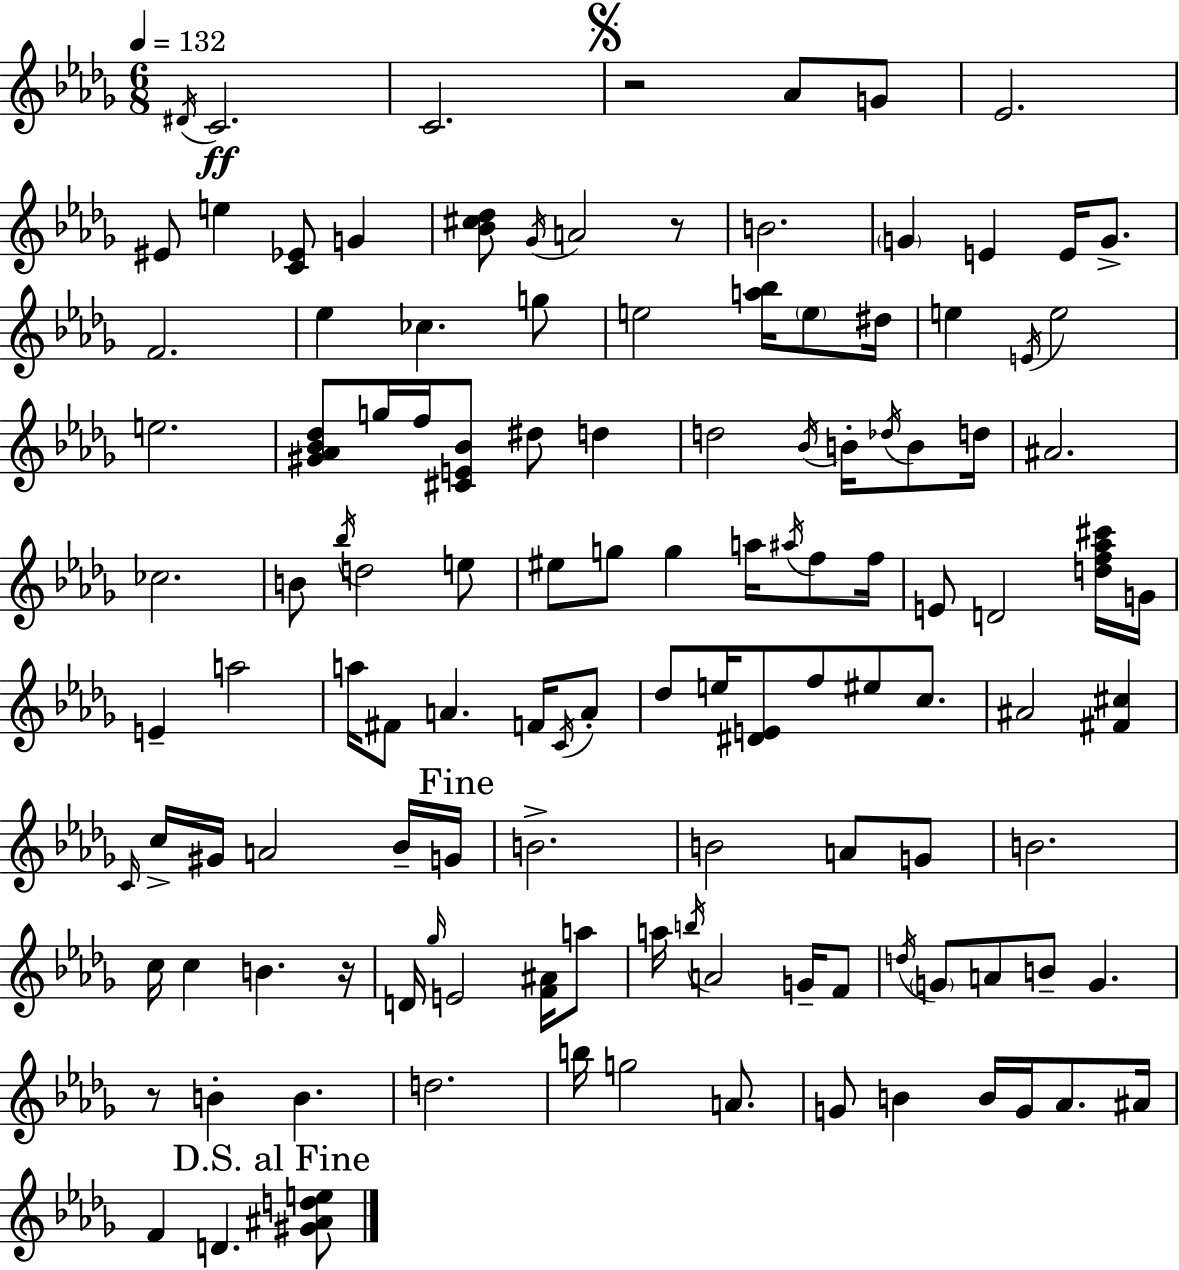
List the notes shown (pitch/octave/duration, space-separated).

{D#4/s} C4/h. C4/h. R/h Ab4/e G4/e Eb4/h. E#4/e E5/q [C4,Eb4]/e G4/q [Bb4,C#5,Db5]/e {Gb4/s} A4/h R/e B4/h. G4/q E4/q E4/s G4/e. F4/h. Eb5/q Cb5/q. G5/e E5/h [A5,Bb5]/s E5/e D#5/s E5/q {E4/s} E5/h E5/h. [G#4,Ab4,Bb4,Db5]/e G5/s F5/s [C#4,E4,Bb4]/e D#5/e D5/q D5/h {Bb4/s} B4/s {Db5/s} B4/e D5/s A#4/h. Cb5/h. B4/e {Bb5/s} D5/h E5/e E#5/e G5/e G5/q A5/s {A#5/s} F5/e F5/s E4/e D4/h [D5,F5,Ab5,C#6]/s G4/s E4/q A5/h A5/s F#4/e A4/q. F4/s {C4/s} A4/e Db5/e E5/s [D#4,E4]/e F5/e E#5/e C5/e. A#4/h [F#4,C#5]/q {C4/s} C5/s G#4/s A4/h Bb4/s G4/s B4/h. B4/h A4/e G4/e B4/h. C5/s C5/q B4/q. R/s D4/s {Gb5/s} E4/h [F4,A#4]/s A5/e A5/s {B5/s} A4/h G4/s F4/e {D5/s} G4/e A4/e B4/e G4/q. R/e B4/q B4/q. D5/h. B5/s G5/h A4/e. G4/e B4/q B4/s G4/s Ab4/e. A#4/s F4/q D4/q. [G#4,A#4,D5,E5]/e